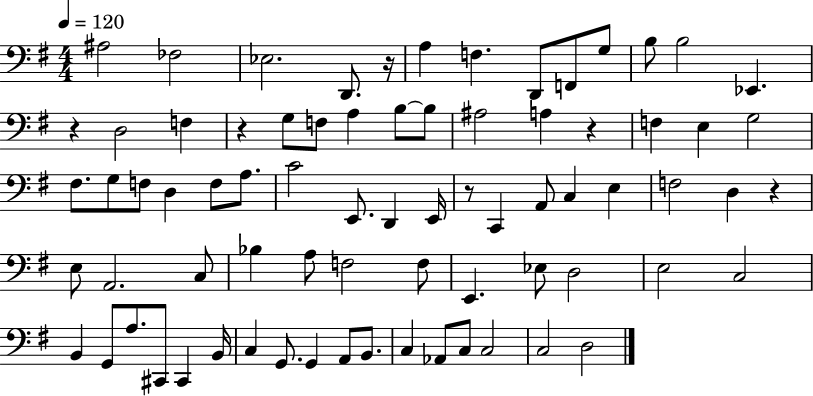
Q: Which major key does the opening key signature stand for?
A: G major